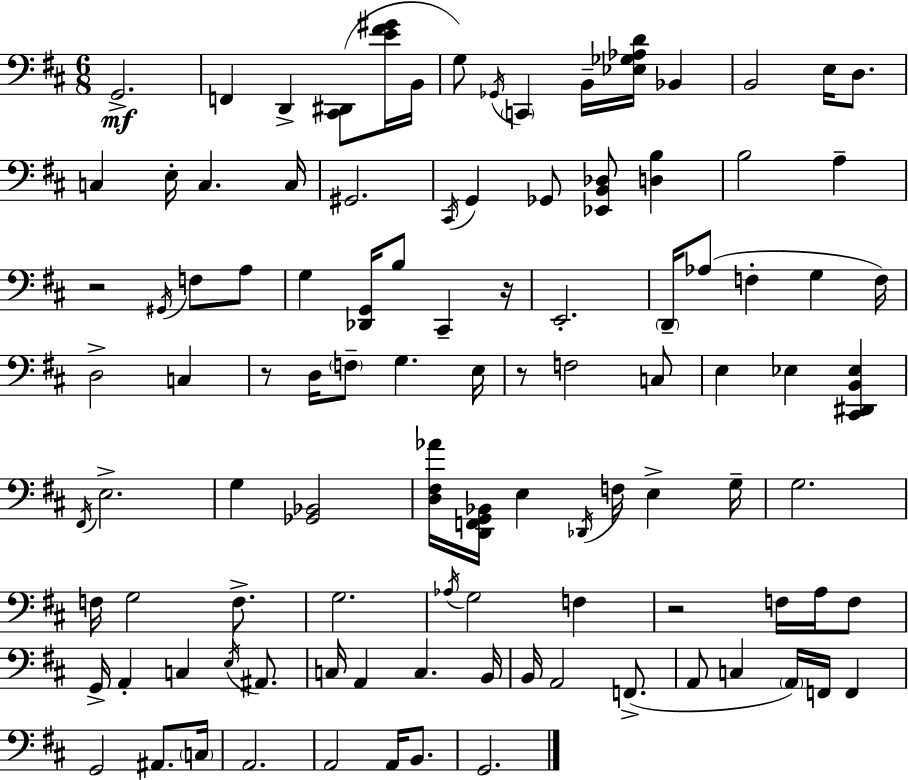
{
  \clef bass
  \numericTimeSignature
  \time 6/8
  \key d \major
  g,2.->\mf | f,4 d,4-> <cis, dis,>8( <e' fis' gis'>16 b,16 | g8) \acciaccatura { ges,16 } \parenthesize c,4 b,16-- <ees ges aes d'>16 bes,4 | b,2 e16 d8. | \break c4 e16-. c4. c16 | gis,2. | \acciaccatura { cis,16 } g,4 ges,8 <ees, b, des>8 <d b>4 | b2 a4-- | \break r2 \acciaccatura { gis,16 } f8 a8 | g4 <des, g,>16 b8 cis,4-- r16 | e,2.-. | \parenthesize d,16-- aes8( f4-. g4 f16) | \break d2-> c4 | r8 d16 \parenthesize f8-- g4. e16 | r8 f2 c8 | e4 ees4 <cis, dis, b, ees>4 | \break \acciaccatura { fis,16 } e2.-> | g4 <ges, bes,>2 | <d fis aes'>16 <d, f, g, bes,>16 e4 \acciaccatura { des,16 } f16 e4-> g16-- | g2. | \break f16 g2 f8.-> | g2. | \acciaccatura { aes16 } g2 f4 | r2 f16 a16 f8 | \break g,16-> a,4-. c4 \acciaccatura { e16 } ais,8. | c16 a,4 c4. b,16 | b,16 a,2 f,8.->( | a,8 c4 \parenthesize a,16) f,16 f,4 | \break g,2 ais,8. \parenthesize c16 | a,2. | a,2 a,16 b,8. | g,2. | \break \bar "|."
}